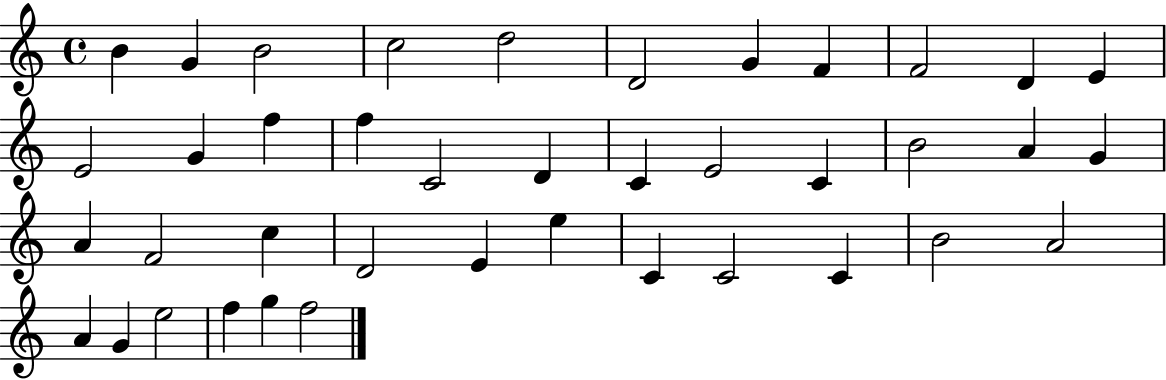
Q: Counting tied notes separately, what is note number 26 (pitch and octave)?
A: C5